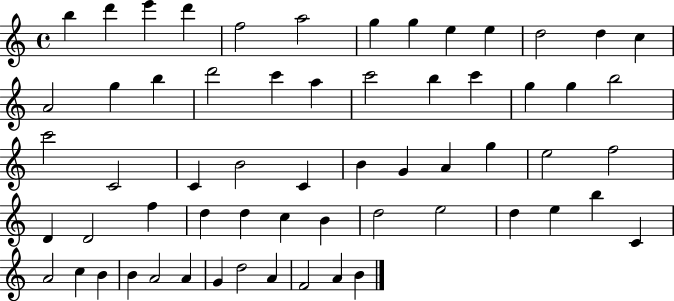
X:1
T:
M:C
L:1/8
K:C
b2 d'2 e'2 d'2 | f4 a4 | g2 g2 e2 e2 | d4 d2 c2 |
A4 g2 b2 | d'4 c'2 a2 | c'4 b2 c'2 | g2 g2 b4 |
c'4 C4 | C2 B4 C2 | B2 G2 A2 g2 | e4 f4 |
D2 D4 f2 | d2 d2 c2 B2 | d4 e4 | d2 e2 b2 C2 |
A4 c2 B2 | B2 A4 A2 | G2 d4 A2 | F4 A2 B2 |]